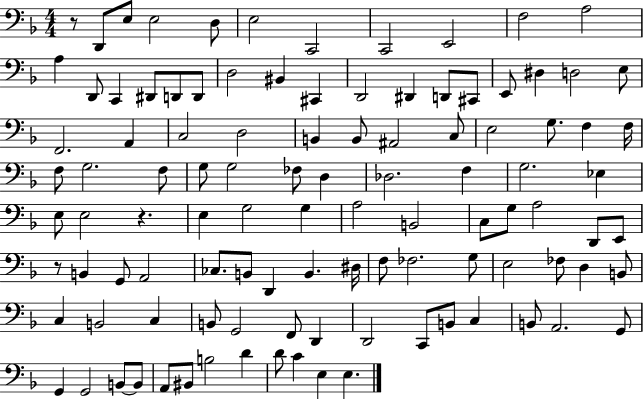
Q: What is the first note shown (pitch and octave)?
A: D2